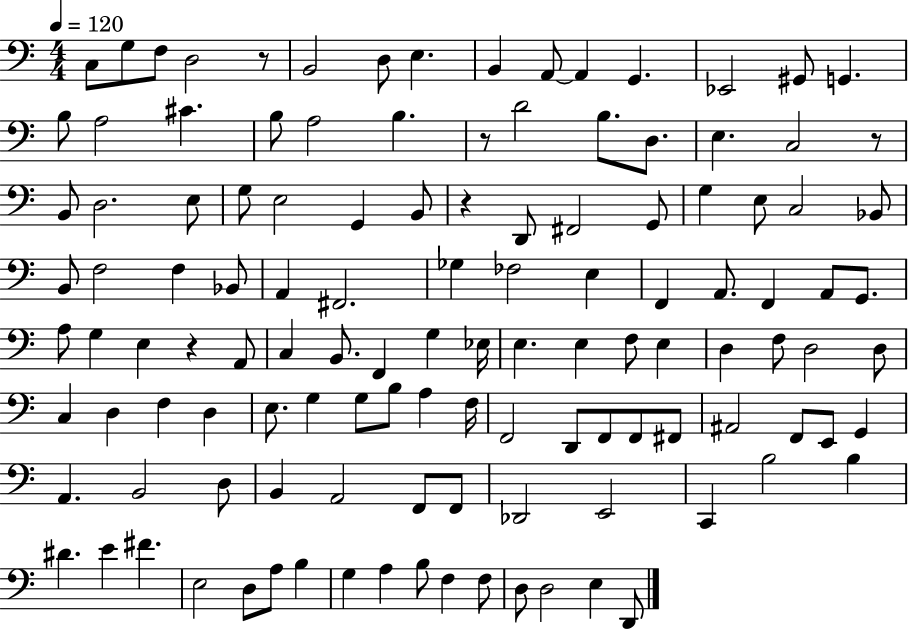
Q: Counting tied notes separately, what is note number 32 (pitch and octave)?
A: B2